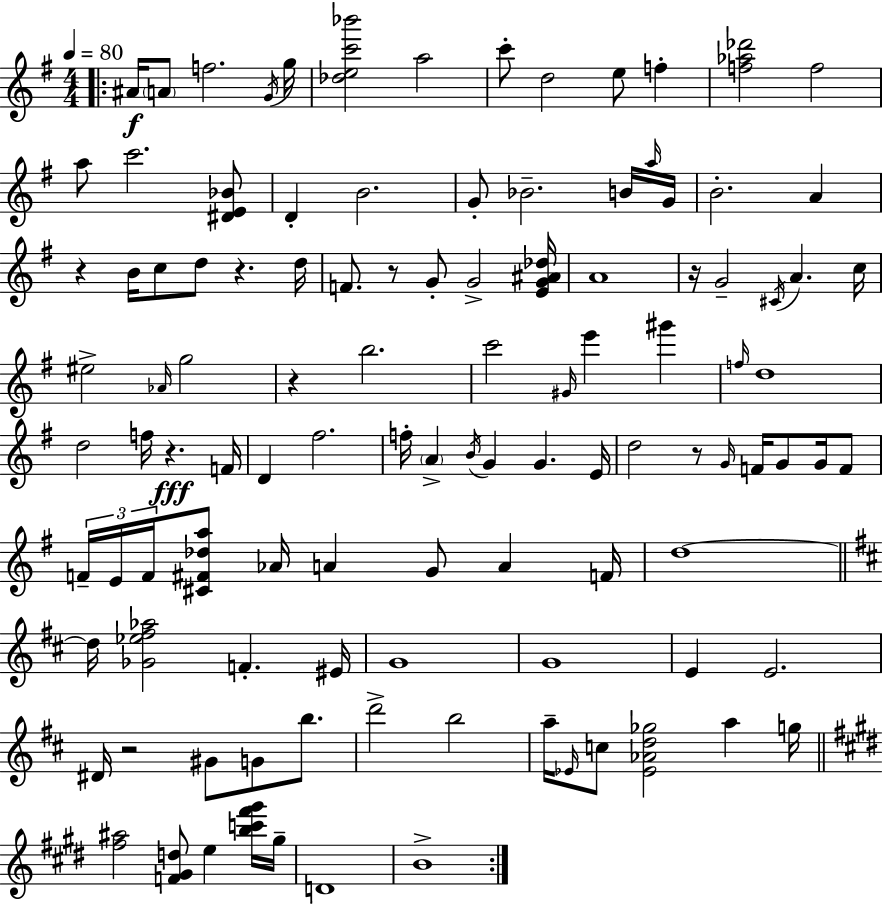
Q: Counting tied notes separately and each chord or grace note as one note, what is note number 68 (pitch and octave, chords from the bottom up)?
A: F4